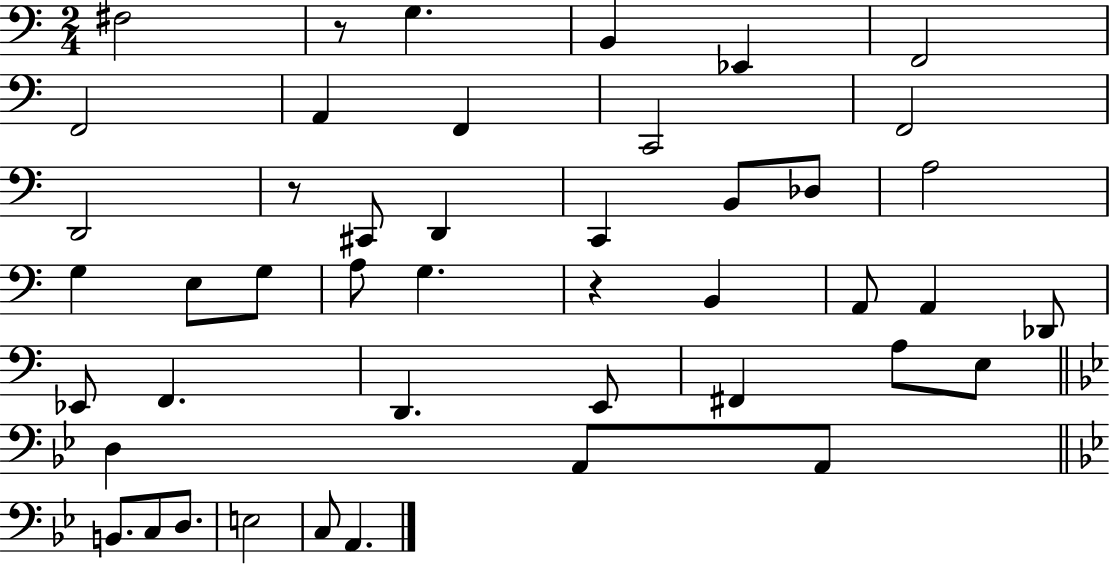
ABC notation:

X:1
T:
M:2/4
L:1/8
K:C clef=bass
^F,4 | z G,3 | B,,2 _E,,2 | F,,4 |
F,,4 | A,,2 F,,2 | C,,4 | F,,4 |
D,,4 | z ^C,, D,,2 | C,,2 B,, _D, | A,4 |
G,2 E, G, | A, G,3 | z2 B,,2 | A,, A,,2 _D,, |
_E,, F,,3 | D,,3 E,, | ^F,,2 A, E, ||
K:Bb clef=bass
D,2 A,, A,, ||
K:Bb clef=bass
=B,,3/2 C, D,3/2 | =E,4 | C, A,,3 |]